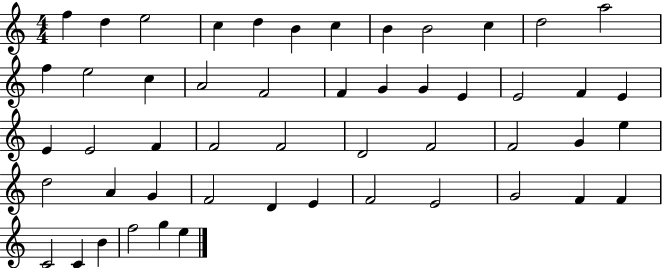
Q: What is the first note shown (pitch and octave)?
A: F5